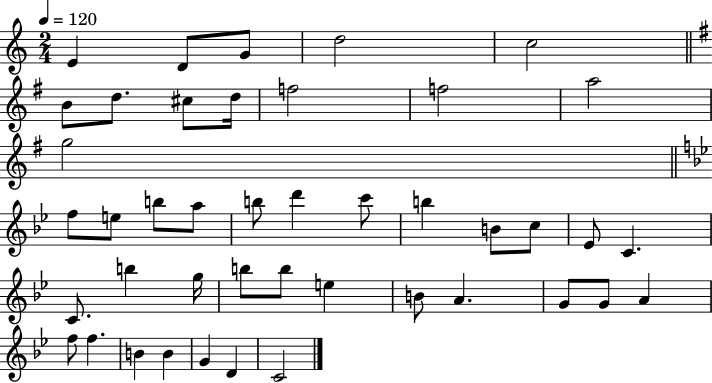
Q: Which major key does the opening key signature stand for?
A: C major